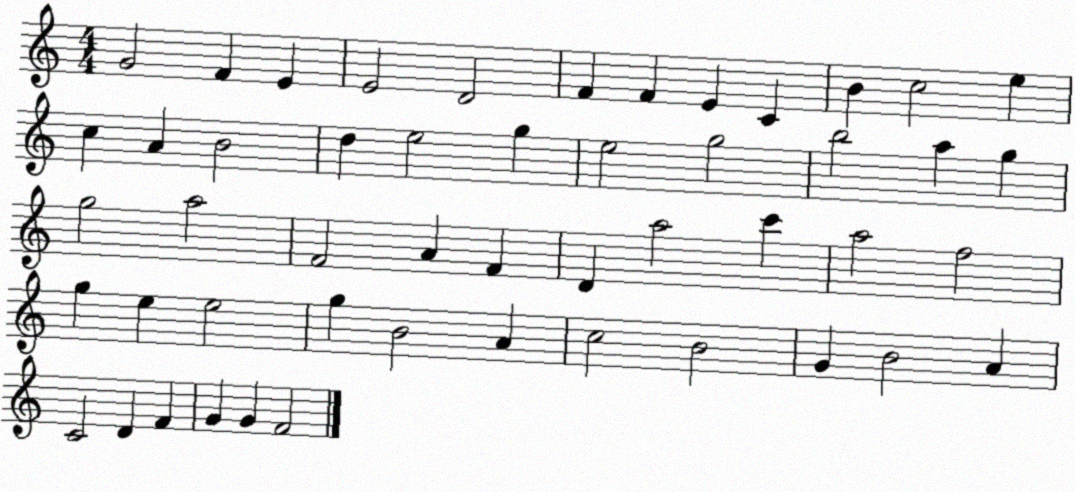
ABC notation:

X:1
T:
M:4/4
L:1/8
K:C
G4 F2 E2 | E4 D4 | F2 F2 E2 C2 | B2 c4 e2 |
c2 A2 B4 | d2 e4 g2 | e4 g4 | b4 a2 g2 |
g4 a4 | F4 A2 F2 | D2 a4 c'2 | a4 f4 |
g2 e2 e4 | g2 B4 A2 | c4 B4 | G2 B4 A2 |
C4 D2 F2 | G2 G2 F4 |]